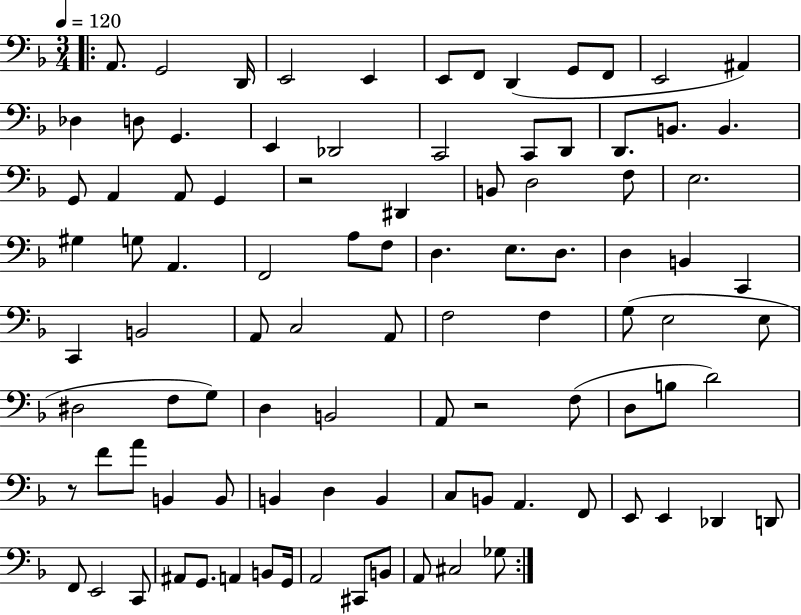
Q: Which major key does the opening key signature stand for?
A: F major